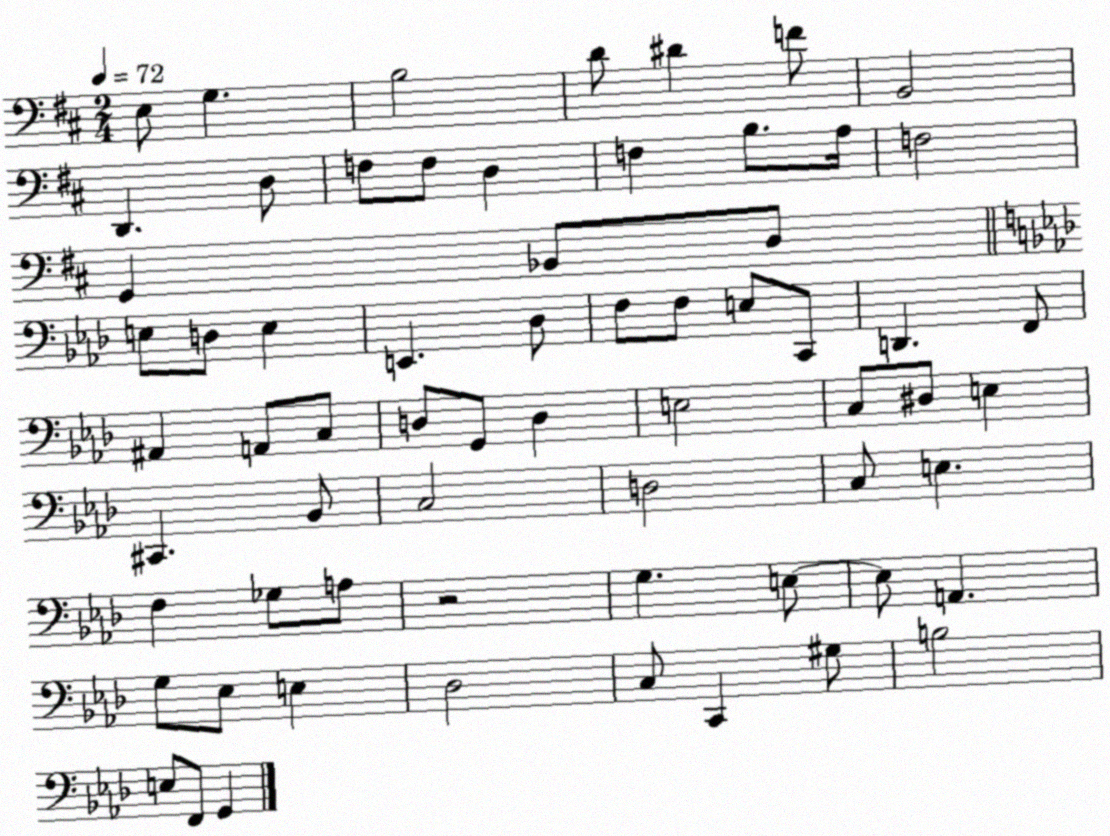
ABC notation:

X:1
T:
M:2/4
L:1/8
Q:1/4=72
K:D clef=bass
E, G,3 | B,4 | D ^D2 =F | B,,4 |
D,,3 D, | =F, =F, D,2 | =F,2 B,3/2 A,/2 | =F,4 |
G,,2 _B,, D, ||
K:Fm clef=bass
=E, =D, =E,2 | =E,,3 D, | F, F, =E, C,, | =D,,3 F,, |
^A,,2 =A,, C, | =D, G,, =D,2 | =E,4 | C, ^D, =E,2 |
^C,,3 B,, | C,4 | =D,4 | C, =E,3 |
F,2 _G, =A, | z4 | G,3 =E,- | =E, =A,,3 |
G, E, =E,2 | D,4 | C, C,,2 ^G, | =B,4 |
=E, F,, G,,2 |]